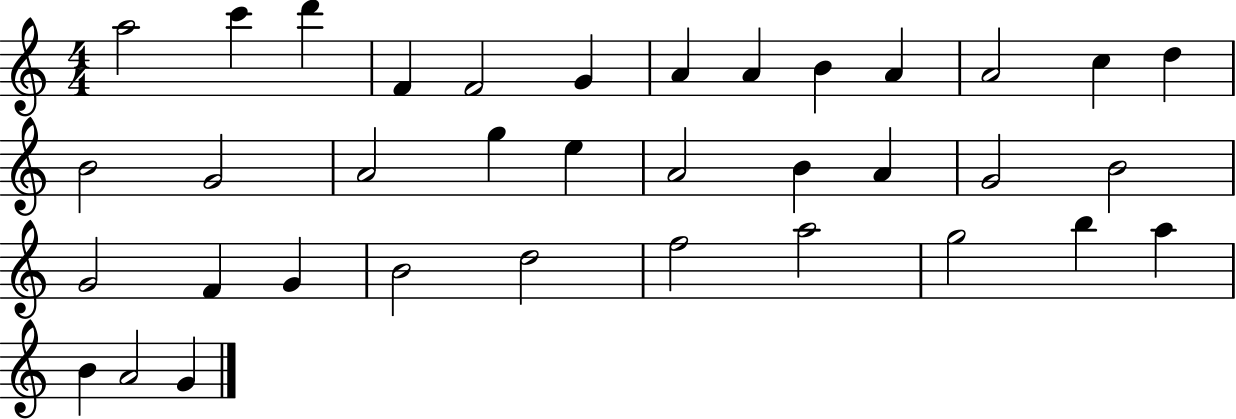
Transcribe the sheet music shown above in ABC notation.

X:1
T:
M:4/4
L:1/8
K:C
a4 c'2 d'2 | F2 F4 G2 | A2 A2 B2 A2 | A4 c2 d2 |
B4 G4 | A4 g2 e2 | A4 B2 A2 | G4 B4 |
G4 F2 G2 | B4 d4 | f4 a4 | g4 b2 a2 |
B2 A4 G2 |]